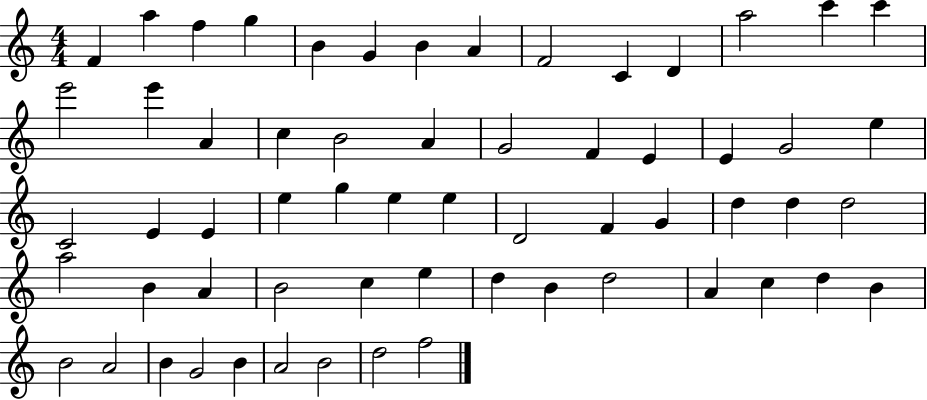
F4/q A5/q F5/q G5/q B4/q G4/q B4/q A4/q F4/h C4/q D4/q A5/h C6/q C6/q E6/h E6/q A4/q C5/q B4/h A4/q G4/h F4/q E4/q E4/q G4/h E5/q C4/h E4/q E4/q E5/q G5/q E5/q E5/q D4/h F4/q G4/q D5/q D5/q D5/h A5/h B4/q A4/q B4/h C5/q E5/q D5/q B4/q D5/h A4/q C5/q D5/q B4/q B4/h A4/h B4/q G4/h B4/q A4/h B4/h D5/h F5/h